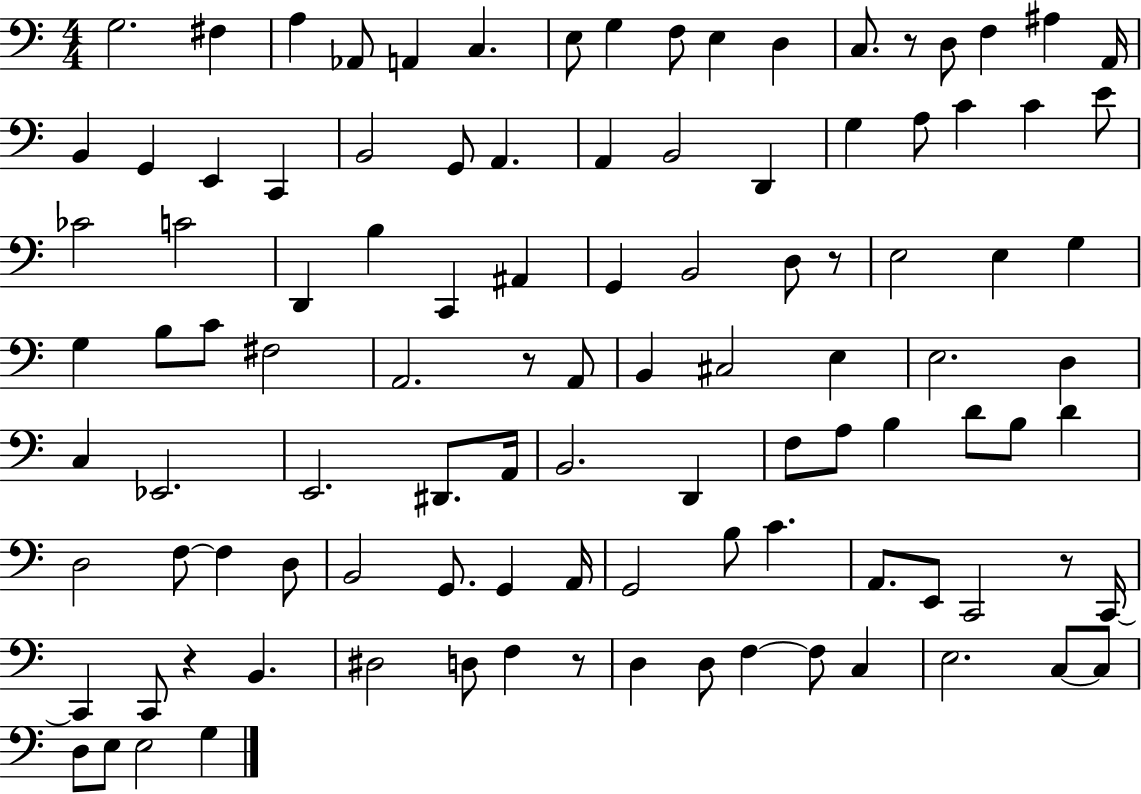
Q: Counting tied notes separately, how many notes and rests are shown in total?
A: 106